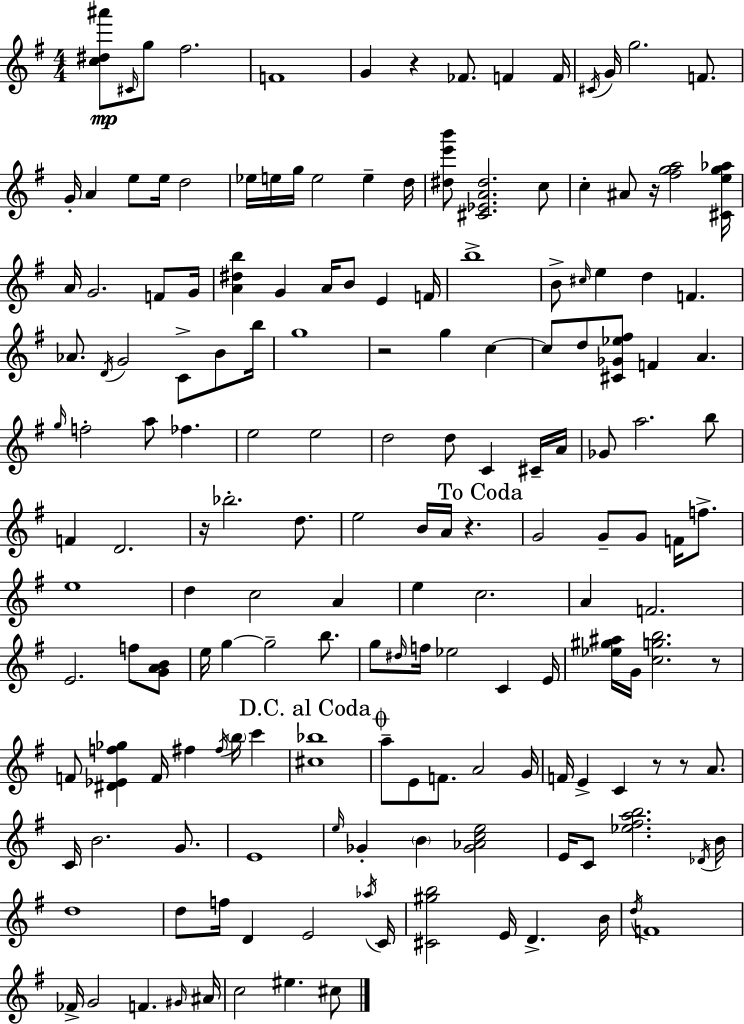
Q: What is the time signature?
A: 4/4